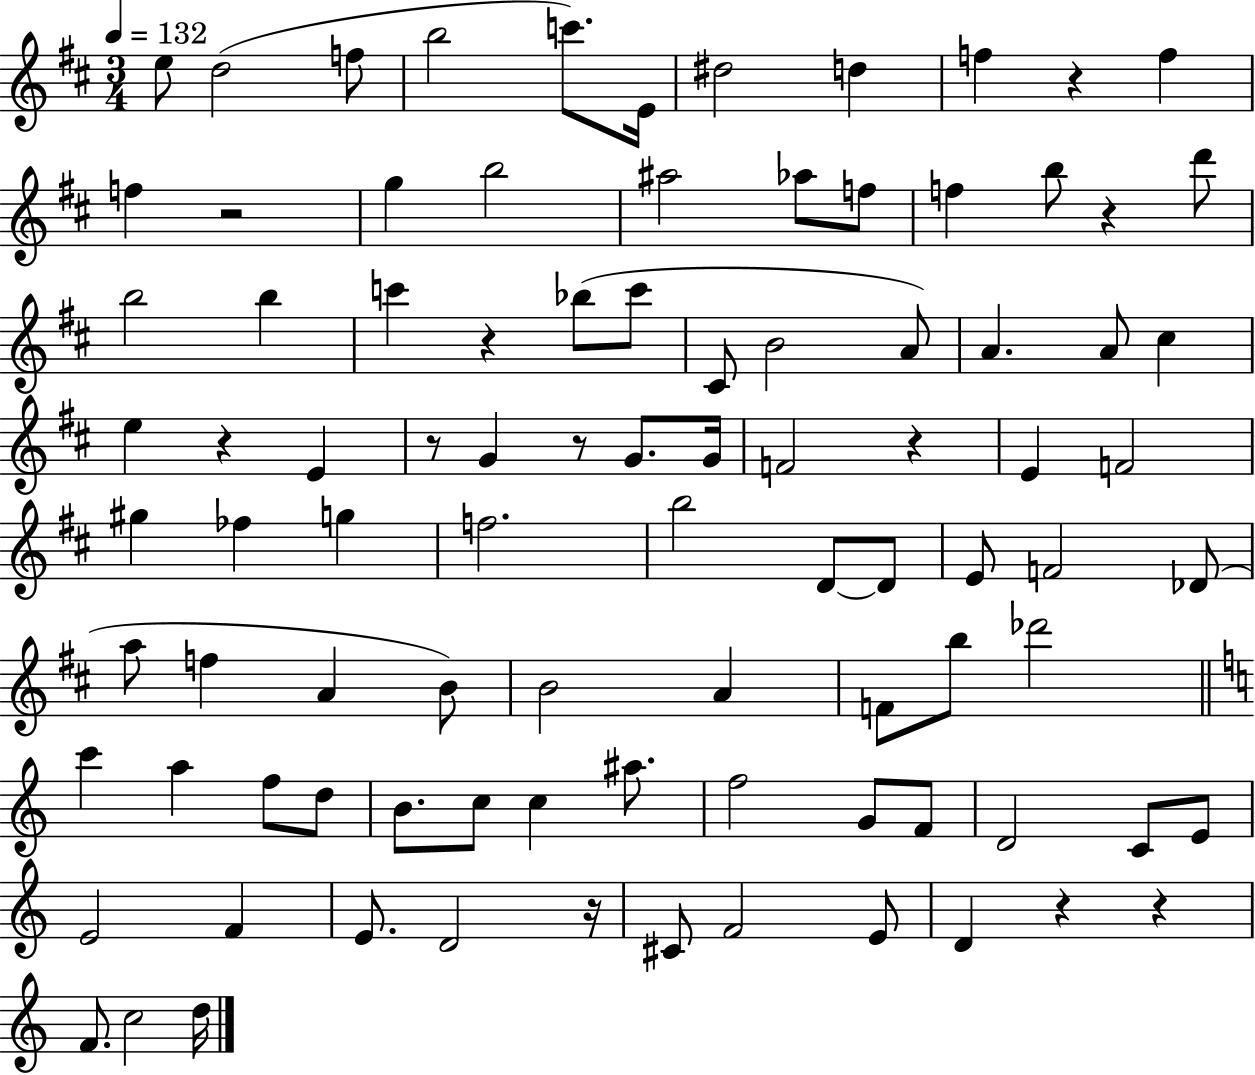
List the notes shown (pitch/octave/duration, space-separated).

E5/e D5/h F5/e B5/h C6/e. E4/s D#5/h D5/q F5/q R/q F5/q F5/q R/h G5/q B5/h A#5/h Ab5/e F5/e F5/q B5/e R/q D6/e B5/h B5/q C6/q R/q Bb5/e C6/e C#4/e B4/h A4/e A4/q. A4/e C#5/q E5/q R/q E4/q R/e G4/q R/e G4/e. G4/s F4/h R/q E4/q F4/h G#5/q Fb5/q G5/q F5/h. B5/h D4/e D4/e E4/e F4/h Db4/e A5/e F5/q A4/q B4/e B4/h A4/q F4/e B5/e Db6/h C6/q A5/q F5/e D5/e B4/e. C5/e C5/q A#5/e. F5/h G4/e F4/e D4/h C4/e E4/e E4/h F4/q E4/e. D4/h R/s C#4/e F4/h E4/e D4/q R/q R/q F4/e. C5/h D5/s